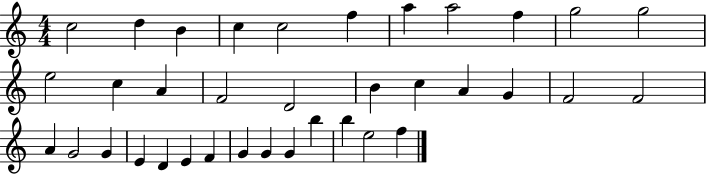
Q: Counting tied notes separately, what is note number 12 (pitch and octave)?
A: E5